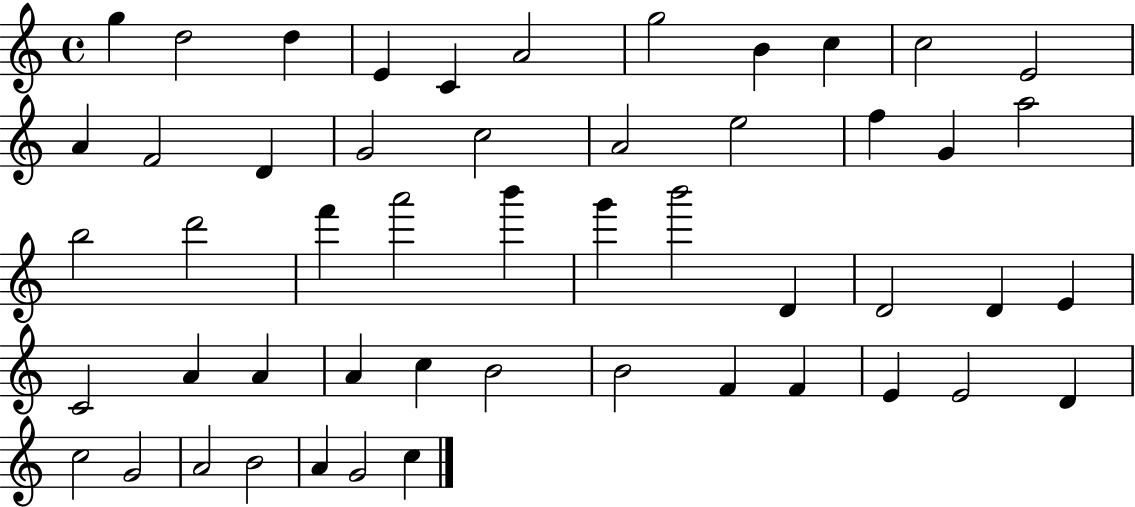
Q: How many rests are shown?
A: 0